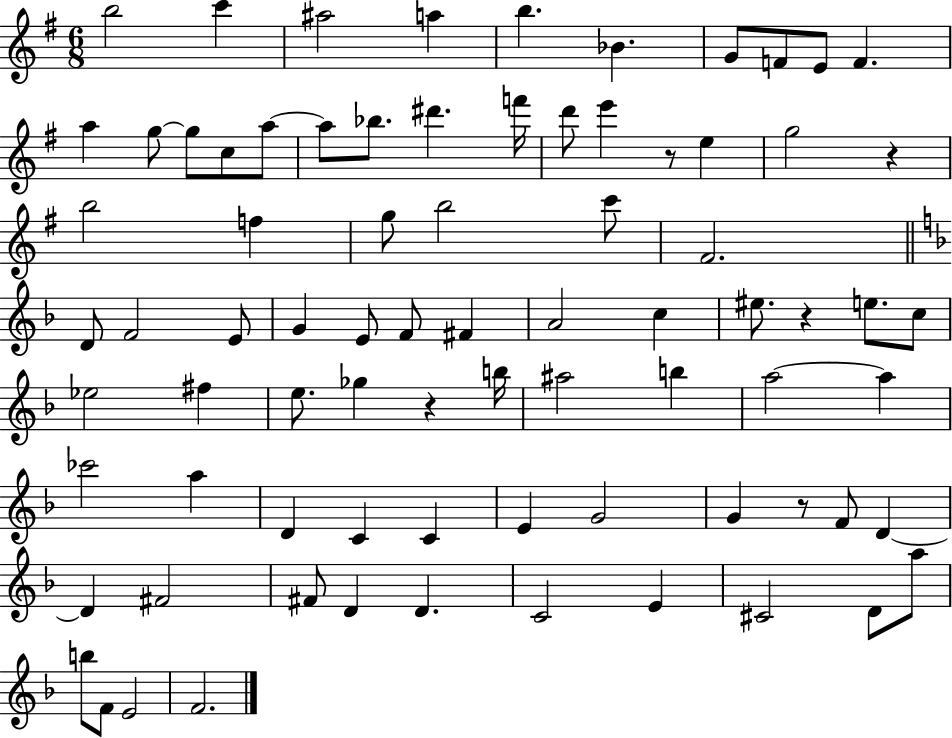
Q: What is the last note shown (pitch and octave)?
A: F4